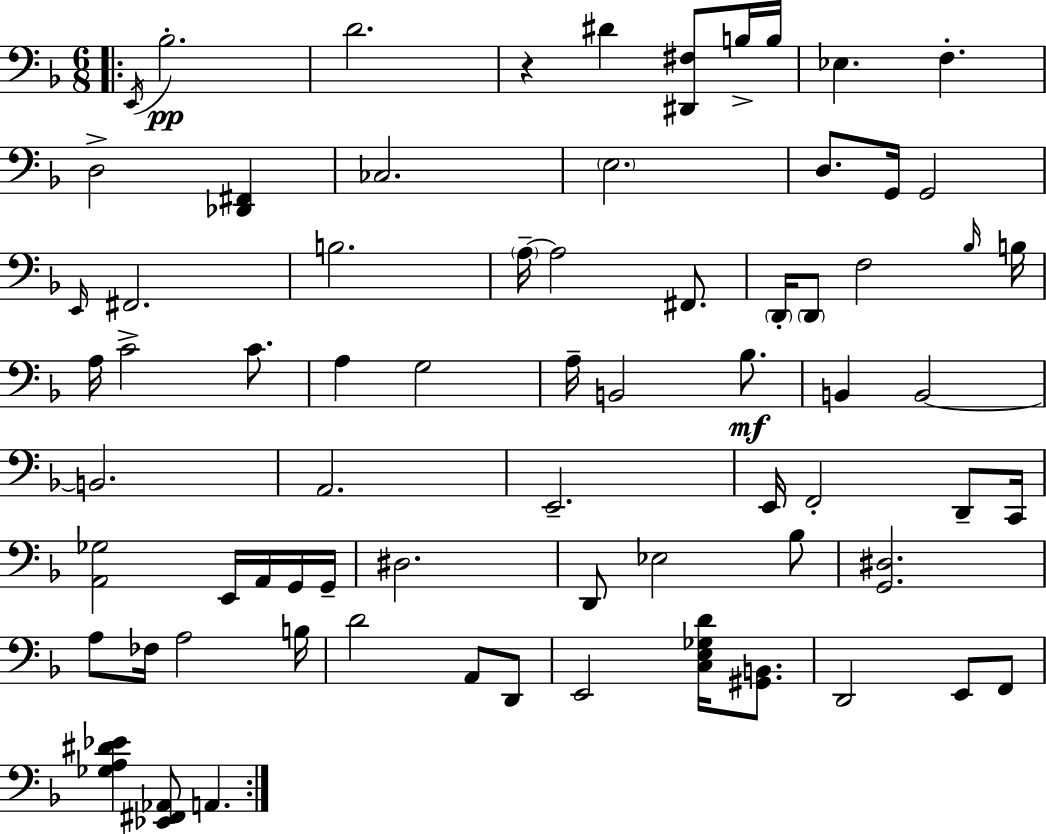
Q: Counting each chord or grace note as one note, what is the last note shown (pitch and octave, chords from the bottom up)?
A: A2